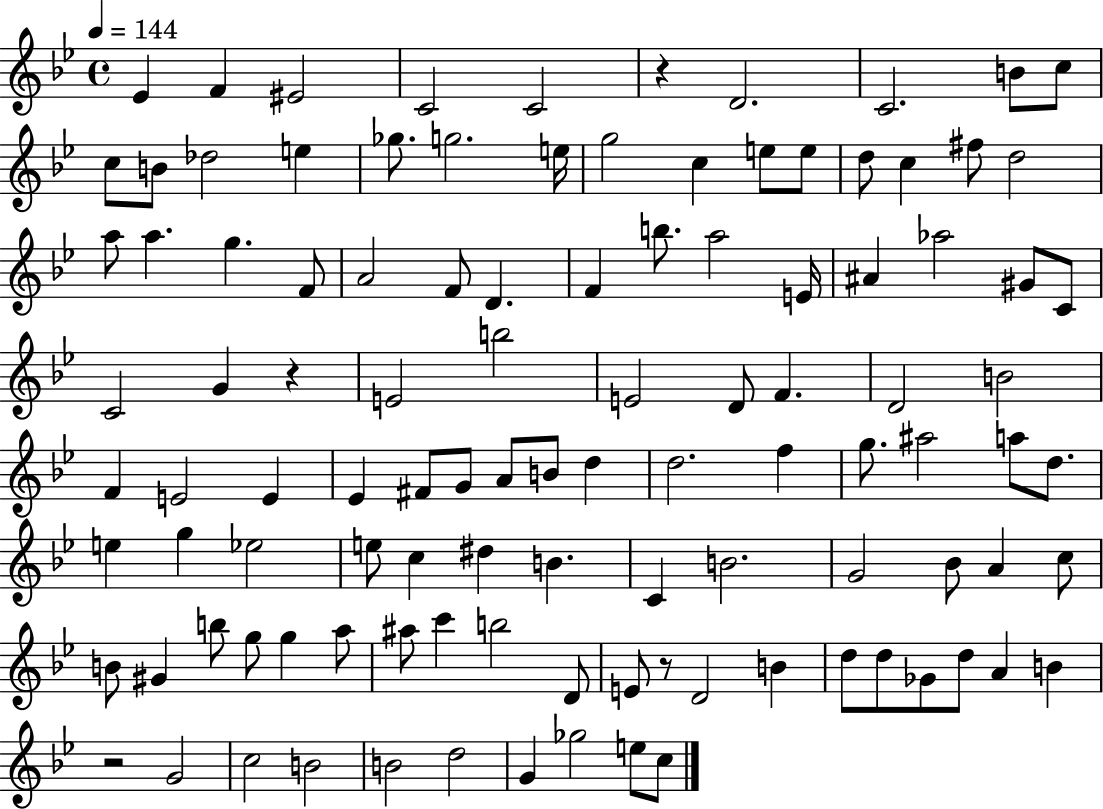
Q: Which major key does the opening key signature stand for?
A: Bb major